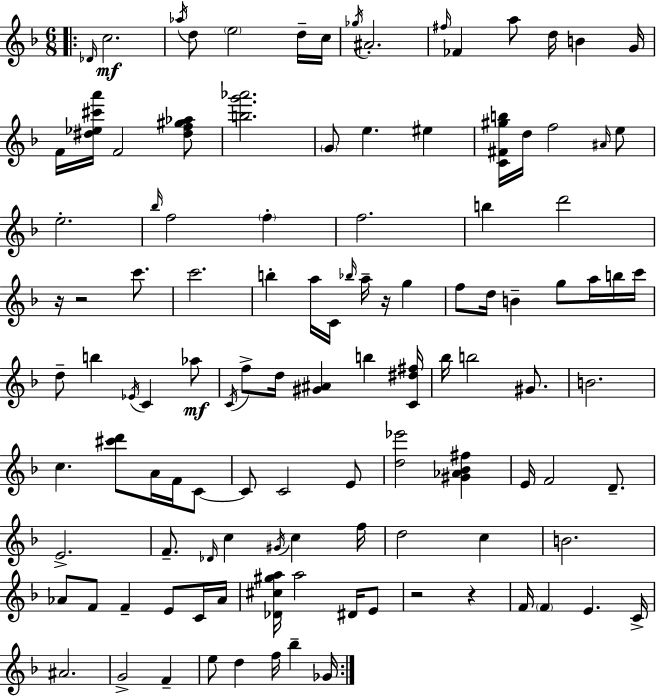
{
  \clef treble
  \numericTimeSignature
  \time 6/8
  \key d \minor
  \repeat volta 2 { \bar ".|:" \grace { des'16 }\mf c''2. | \acciaccatura { aes''16 } d''8 \parenthesize e''2 d''16-- c''16 | \acciaccatura { ges''16 } ais'2.-. | \grace { fis''16 } fes'4 a''8 d''16 b'4 g'16 | \break f'16 <dis'' ees'' cis''' a'''>16 f'2 <dis'' f'' gis'' aes''>8 | <b'' g''' aes'''>2. | \parenthesize g'8 e''4. eis''4 | <c' fis' gis'' b''>16 d''16 f''2 \grace { ais'16 } e''8 | \break e''2.-. | \grace { bes''16 } f''2 \parenthesize f''4-. | f''2. | b''4 d'''2 | \break r16 r2 c'''8. | c'''2. | b''4-. a''16 c'16 \grace { bes''16 } a''16-- r16 g''4 | f''8 d''16 b'4-- g''8 a''16 b''16 c'''16 | \break d''8-- b''4 \acciaccatura { ees'16 } c'4 aes''8\mf | \acciaccatura { c'16 } f''8-> d''16 <gis' ais'>4 b''4 <c' dis'' fis''>16 | bes''16 b''2 gis'8. | b'2. | \break c''4. <cis''' d'''>8 a'16 f'16 c'8~ | c'8 c'2 e'8 | <d'' ees'''>2 <gis' aes' bes' fis''>4 | e'16 f'2 d'8.-- | \break e'2.-> | f'8.-- \grace { des'16 } c''4 \acciaccatura { gis'16 } c''4 f''16 | d''2 c''4 | b'2. | \break aes'8 f'8 f'4-- e'8 c'16 aes'16 | <des' cis'' gis'' a''>16 a''2 dis'16 e'8 | r2 r4 | f'16 \parenthesize f'4 e'4. c'16-> | \break ais'2. | g'2-> f'4-- | e''8 d''4 f''16 bes''4-- ges'16 | }
}